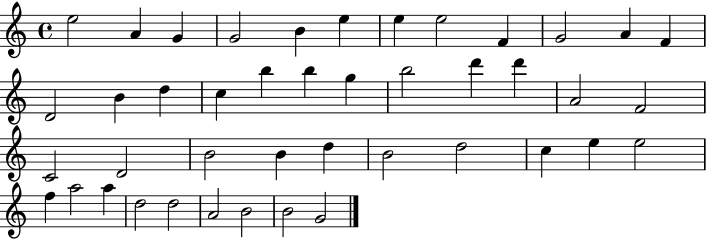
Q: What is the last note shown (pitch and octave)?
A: G4